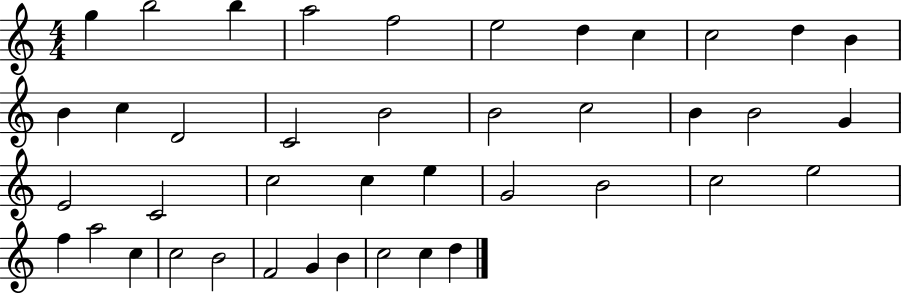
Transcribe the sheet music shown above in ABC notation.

X:1
T:
M:4/4
L:1/8
K:C
g2 b4 b2 | a4 f4 | e4 d2 c2 | c4 d2 B2 |
B2 c2 D4 | C4 B4 | B4 c4 | B2 B4 G2 |
E4 C4 | c4 c2 e2 | G4 B4 | c4 e4 |
f2 a4 c2 | c4 B4 | F4 G2 B2 | c4 c2 d2 |]